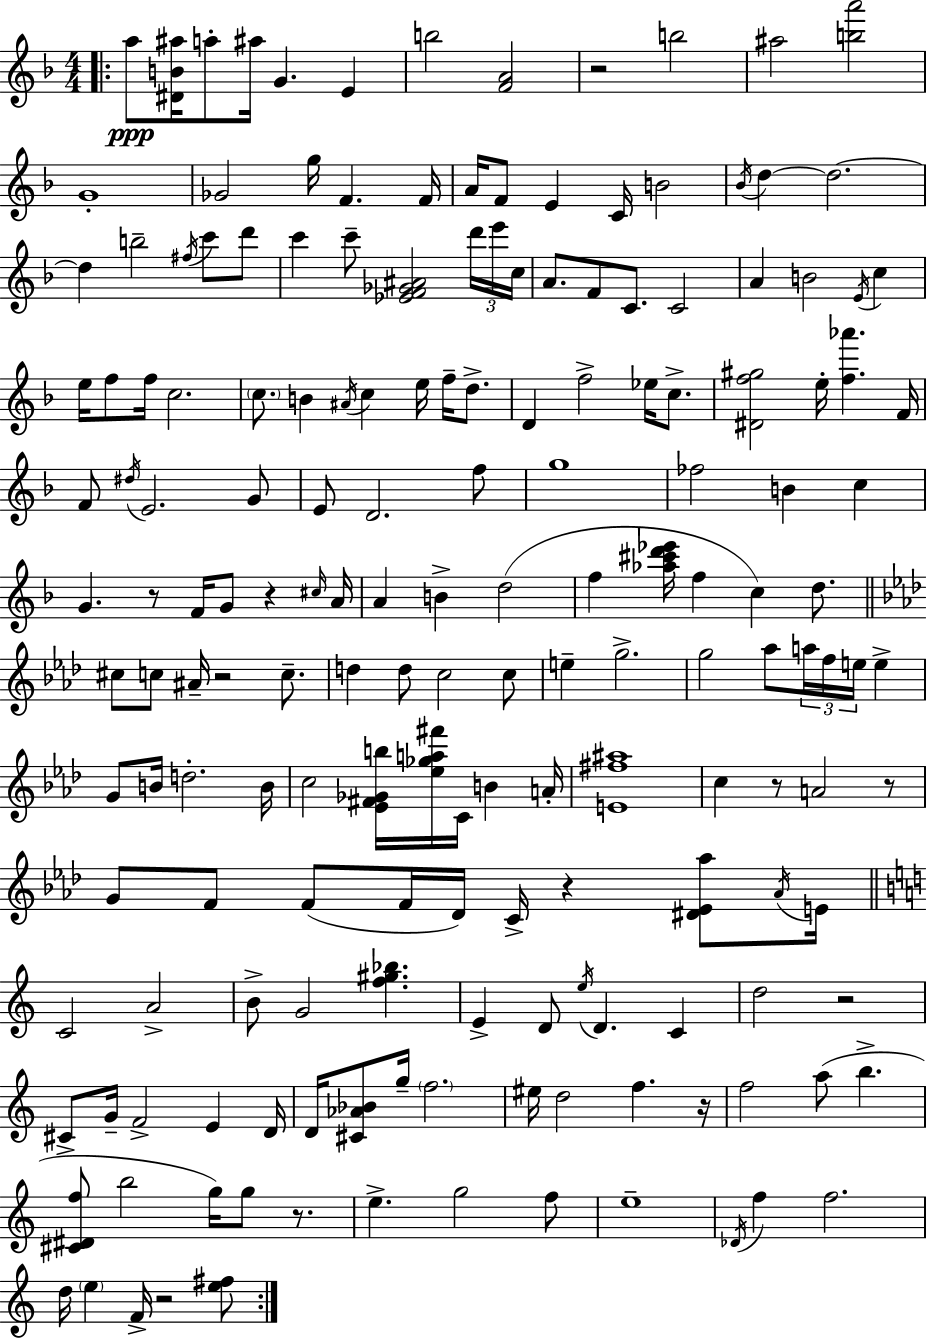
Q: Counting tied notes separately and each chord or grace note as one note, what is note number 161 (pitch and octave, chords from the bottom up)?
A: F5